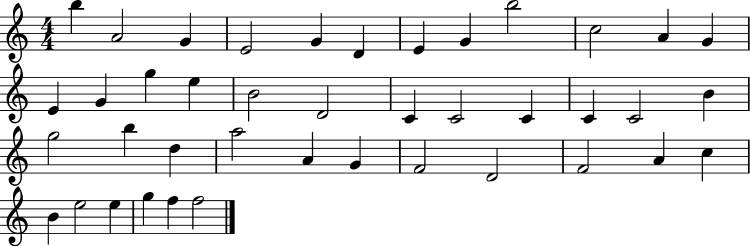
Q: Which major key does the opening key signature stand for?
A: C major